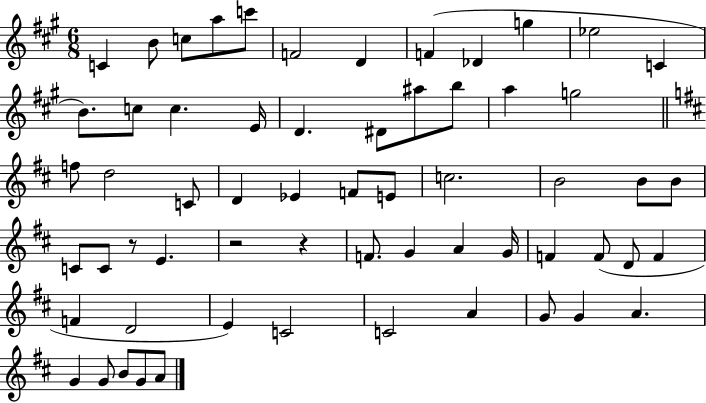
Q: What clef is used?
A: treble